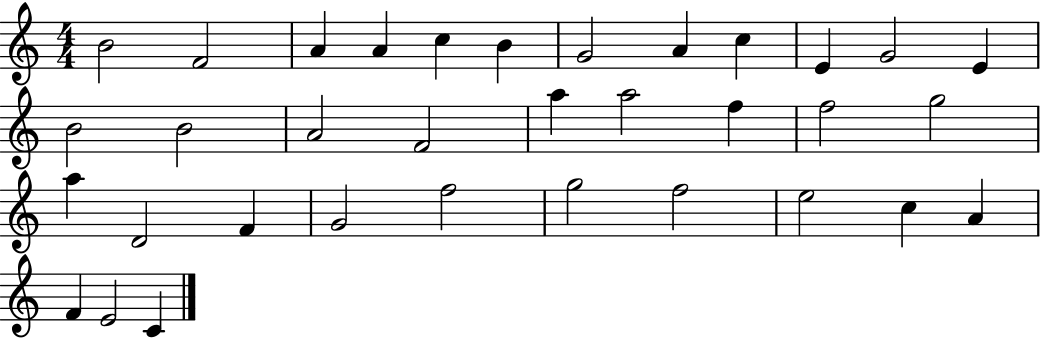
{
  \clef treble
  \numericTimeSignature
  \time 4/4
  \key c \major
  b'2 f'2 | a'4 a'4 c''4 b'4 | g'2 a'4 c''4 | e'4 g'2 e'4 | \break b'2 b'2 | a'2 f'2 | a''4 a''2 f''4 | f''2 g''2 | \break a''4 d'2 f'4 | g'2 f''2 | g''2 f''2 | e''2 c''4 a'4 | \break f'4 e'2 c'4 | \bar "|."
}